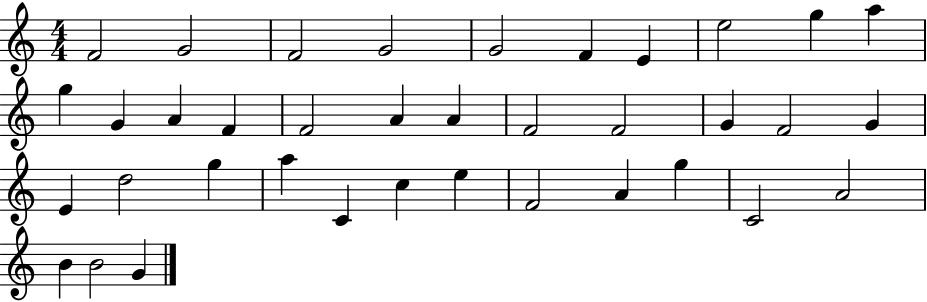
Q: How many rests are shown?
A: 0